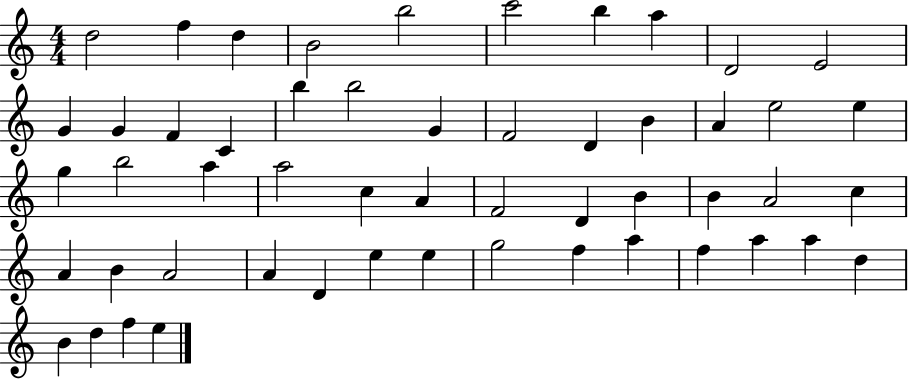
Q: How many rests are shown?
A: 0